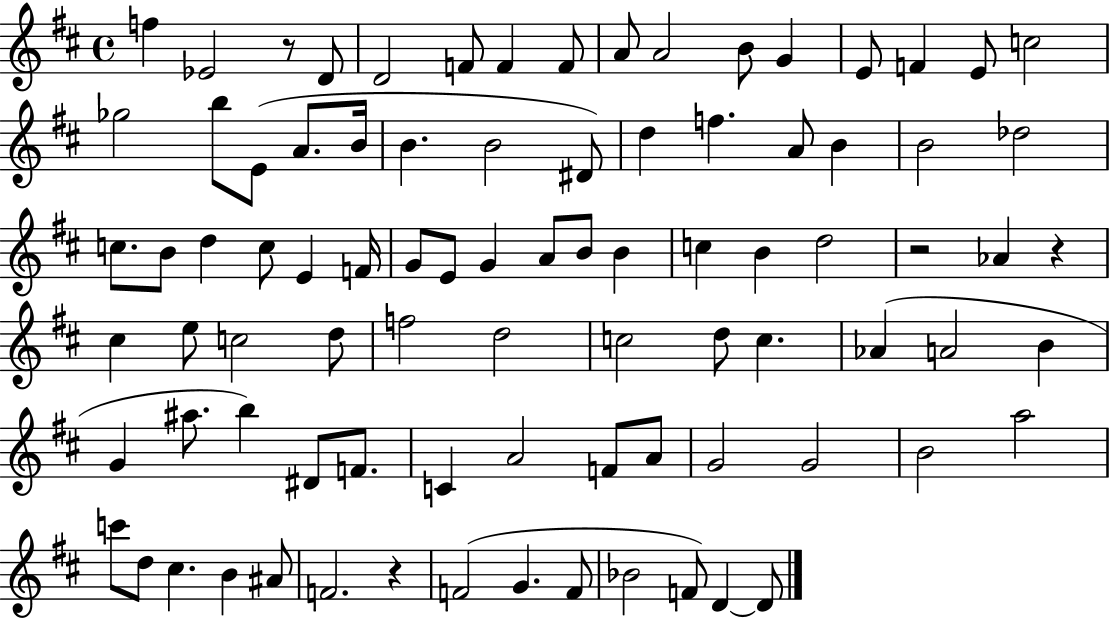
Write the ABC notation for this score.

X:1
T:
M:C
L:1/8
K:D
=f2 _E4 z D | D4 =F =F2 =F | A A4 B G2 | E =F2 E =c4 |
_g4 b (E A3/2 B/2 | B3 B4 ^D) | d2 =f3 A B2 | B4 _d4 |
=c3/2 B d2 =c E2 =F/2 | G E G2 A B B2 | =c2 B2 d4 | z4 _A2 z2 |
c2 e =c4 d | =f4 d4 | =c4 d =c3 | (_A2 =A4 B2 |
G2 ^a3/2 b2) ^D =F3/2 | =C2 A4 =F A | G4 G4 | B4 a4 |
=c' d ^c3 B2 ^A | =F6 z2 | (=F4 G3 =F | _B4 =F) D2- D |]